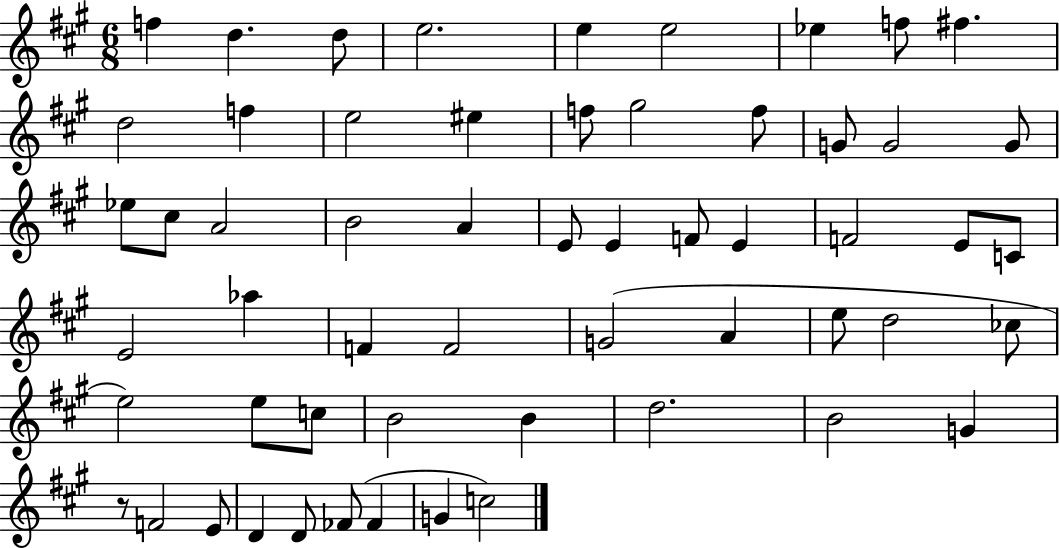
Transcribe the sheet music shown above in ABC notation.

X:1
T:
M:6/8
L:1/8
K:A
=f2 d3 d | e6 | e2 e4 | _e2 =f ^f3 |
d4 =f2 | e4 ^e2 | =f g4 =f | =G =G4 =G |
_e c A4 | B4 A2 | E E2 =F E2 | =F4 E =C |
E4 _a2 | =F2 =F4 | (=G4 A2 | e d4 _c |
e4) e =c | B4 B2 | d6 | B4 =G2 |
z =F4 E | D2 D (_F _F2 | =G2 =c4) |]